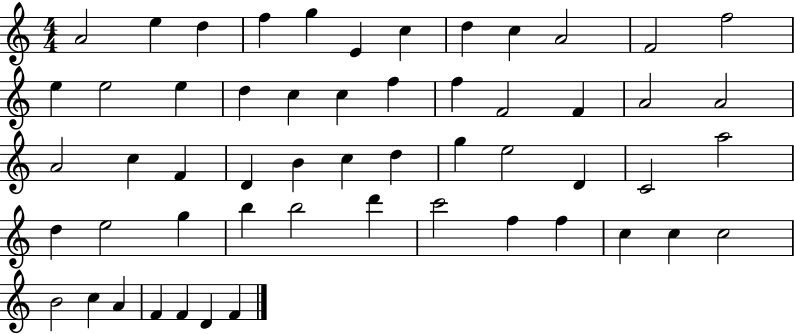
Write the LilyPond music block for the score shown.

{
  \clef treble
  \numericTimeSignature
  \time 4/4
  \key c \major
  a'2 e''4 d''4 | f''4 g''4 e'4 c''4 | d''4 c''4 a'2 | f'2 f''2 | \break e''4 e''2 e''4 | d''4 c''4 c''4 f''4 | f''4 f'2 f'4 | a'2 a'2 | \break a'2 c''4 f'4 | d'4 b'4 c''4 d''4 | g''4 e''2 d'4 | c'2 a''2 | \break d''4 e''2 g''4 | b''4 b''2 d'''4 | c'''2 f''4 f''4 | c''4 c''4 c''2 | \break b'2 c''4 a'4 | f'4 f'4 d'4 f'4 | \bar "|."
}